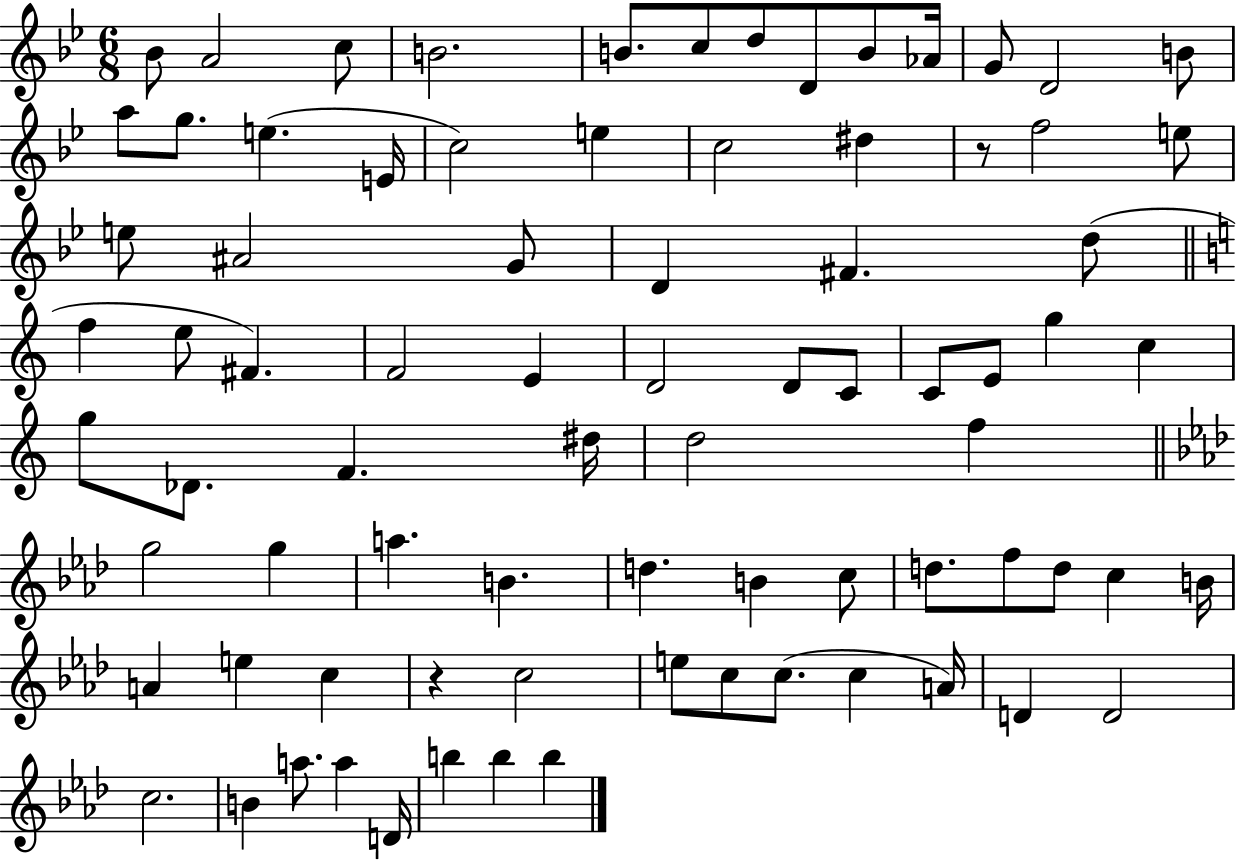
X:1
T:
M:6/8
L:1/8
K:Bb
B A4 c | =B6 | =B3/2 c d D =B _A/2 | G D4 =B |
a g3/2 (=e3 =E/2 | c4) =e2 | c4 ^d2 | z f4 =e |
=e ^A4 G | D2 ^F3 (d ||
K:C
f2 e ^F3) | F4 E2 | D4 D C | C E g2 c2 |
g _D3/2 F3 ^d/2 | d4 f2 ||
K:Fm
g4 g2 | =a3 =B3 | =d3 =B2 c | =d3/2 f =d c2 =B/2 |
=A2 =e2 c2 | z2 c4 | =e c (c3/2 c2 =A/2) | =D2 =D4 |
c6 | =B2 =a3/2 =a2 =D/2 | =b2 =b2 =b2 |]